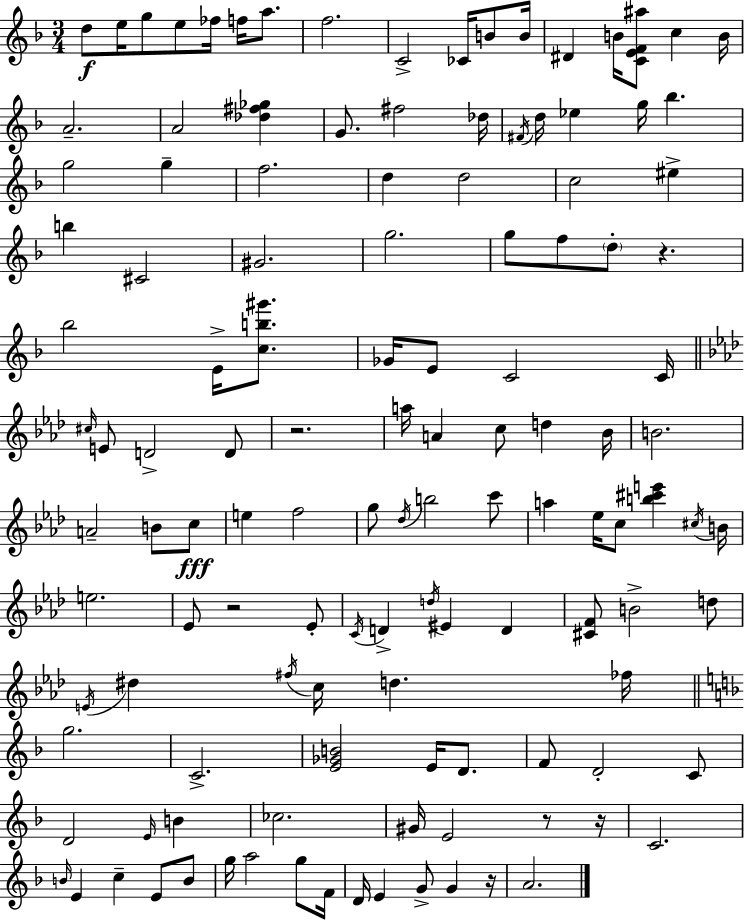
X:1
T:
M:3/4
L:1/8
K:F
!f!d e/2 g e _f/2 =f/2 a3/2 | f6 | !accent!C4 _C/2 =B =B/2 | ^D2 =B/2 [CEF^a] c2 =B/2 |
!tenuto!A6 | A4 [_d^f_g]2 | G3/2 ^f4 _d/2 | {/^F/2} d/2 _e2 g/2 b3 |
g4 !tenuto!g2 | f6 | d2 d4 | c4 !accent!^e2 |
=b2 ^C4 | ^G6 | g6 | g f .d z3 |
b4 !accent!E/2 [c=b^g']3/2 | _G/2 E C4 C/2 ||
K:Ab
{^c/2} =E !accent!=D4 =D | z6 | =a/2 =A2 c =d2 B/2 | =B6 |
!tenuto!=A4 =B !fff!c | =e2 f4 | g {/d/2} =b4 c' | =a2 e/2 c [=b^c'=e']2 {/^c/2} =B/2 |
=e6 | E z4 .E | {/C/2} !accent!=D2 {/=d/2} ^E2 =D2 | [^CF] !accent!=B4 =d |
{/=E/2} ^d2 {/^f/2} c/2 =d3 _f/2 ||
K:Dm
g6 | !accent!C6 | [E_G=B]4 E/2 D3/2 | F .D4 C |
D4 {E/2} =B2 | _c6 | ^G/2 E4 z z/2 | C6 |
{=B/2} E2 !tenuto!c2 E =B | g/2 a4 g F/2 | D/2 E2 !accent!G G2 z/2 | A6 |]